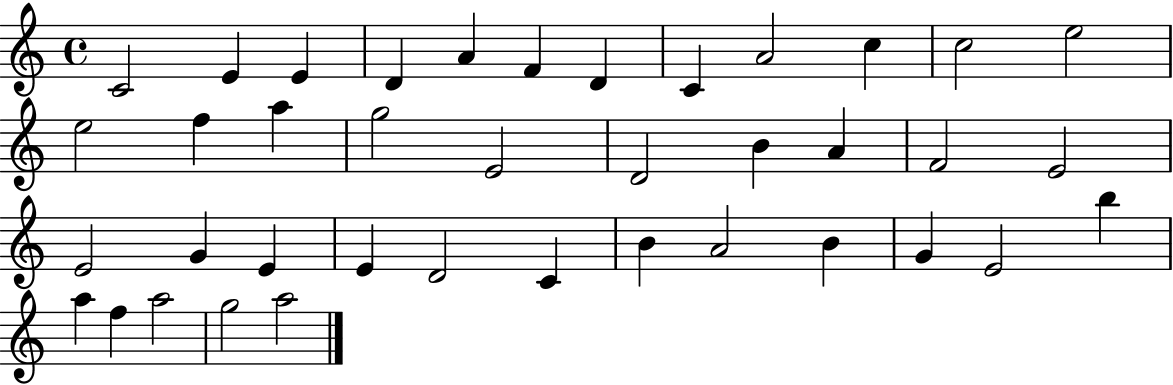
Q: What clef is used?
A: treble